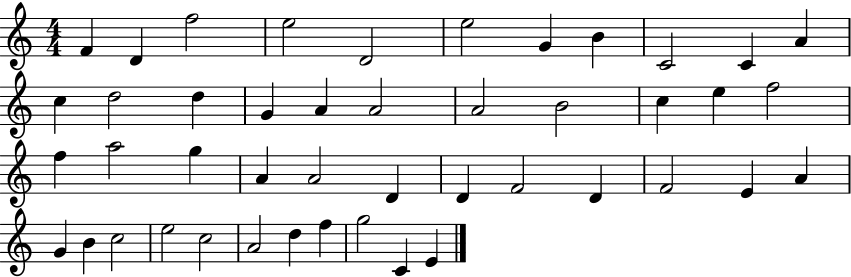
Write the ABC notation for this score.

X:1
T:
M:4/4
L:1/8
K:C
F2 D2 f4 | e4 D4 | e4 G2 B2 | C4 C2 A2 |
c2 d4 d2 | G2 A2 A4 | A4 B4 | c2 e2 f4 |
f2 a4 g2 | A2 A4 D2 | D2 F4 D2 | F4 E2 A2 |
G2 B2 c4 | e4 c4 | A4 d2 f2 | g4 C2 E2 |]